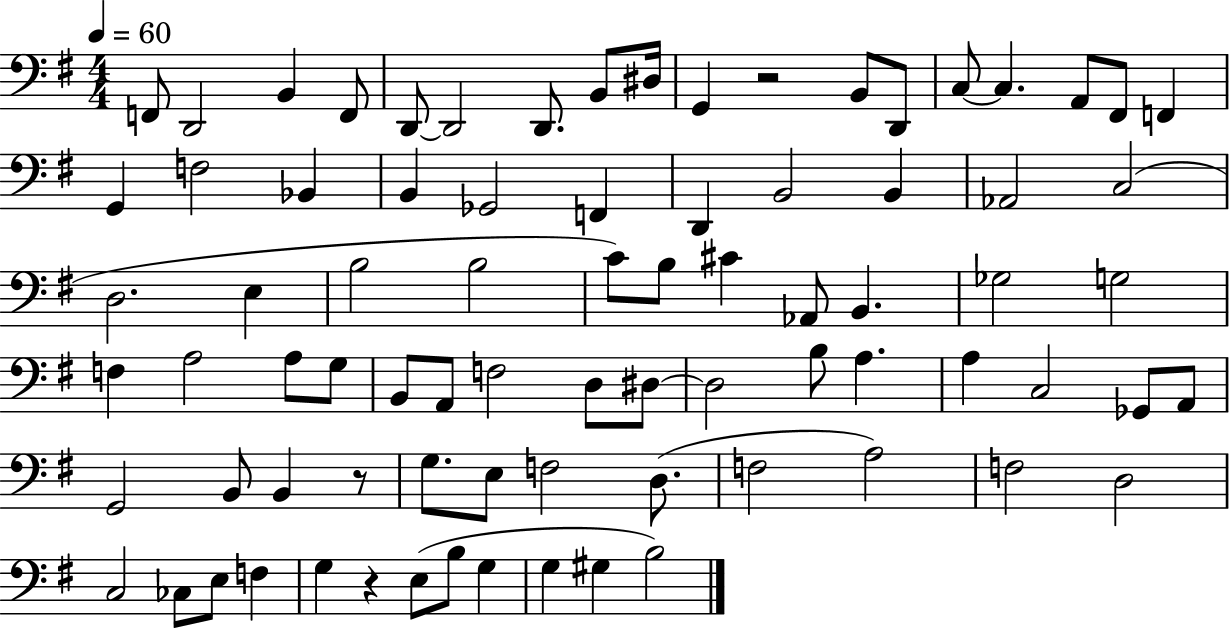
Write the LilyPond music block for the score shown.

{
  \clef bass
  \numericTimeSignature
  \time 4/4
  \key g \major
  \tempo 4 = 60
  f,8 d,2 b,4 f,8 | d,8~ d,2 d,8. b,8 dis16 | g,4 r2 b,8 d,8 | c8~ c4. a,8 fis,8 f,4 | \break g,4 f2 bes,4 | b,4 ges,2 f,4 | d,4 b,2 b,4 | aes,2 c2( | \break d2. e4 | b2 b2 | c'8) b8 cis'4 aes,8 b,4. | ges2 g2 | \break f4 a2 a8 g8 | b,8 a,8 f2 d8 dis8~ | dis2 b8 a4. | a4 c2 ges,8 a,8 | \break g,2 b,8 b,4 r8 | g8. e8 f2 d8.( | f2 a2) | f2 d2 | \break c2 ces8 e8 f4 | g4 r4 e8( b8 g4 | g4 gis4 b2) | \bar "|."
}